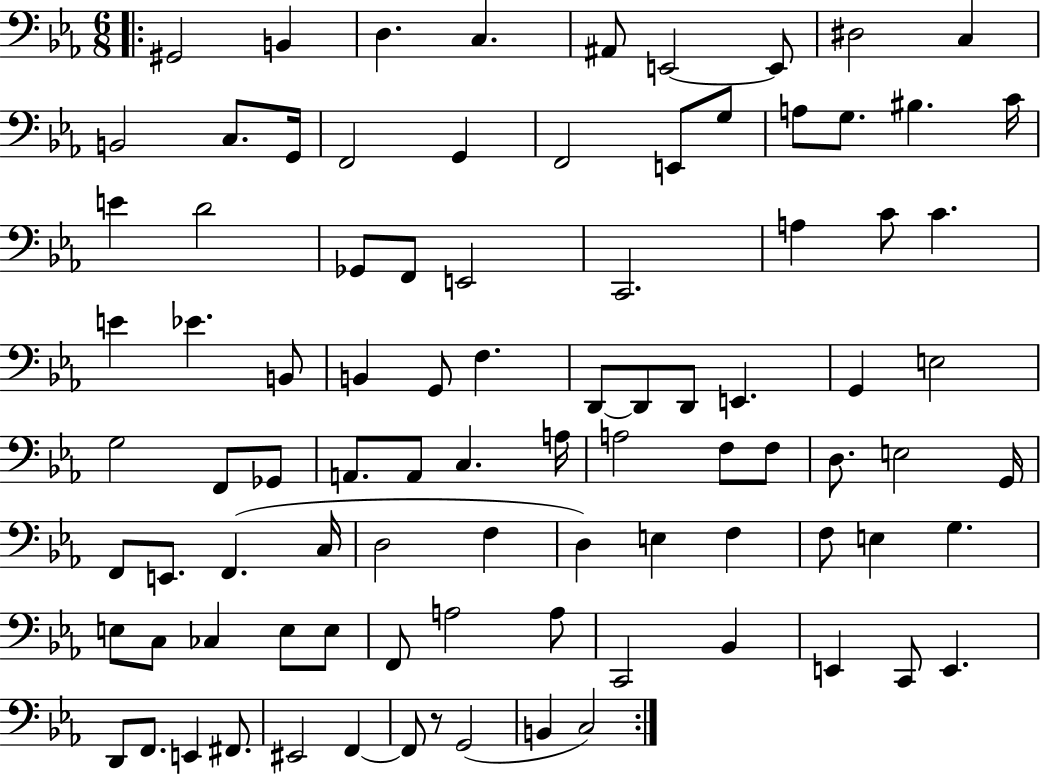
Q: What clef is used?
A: bass